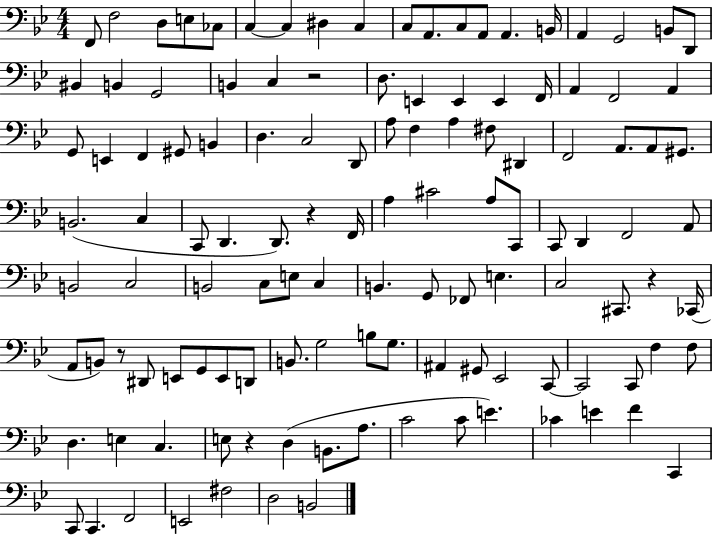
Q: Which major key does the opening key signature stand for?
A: Bb major